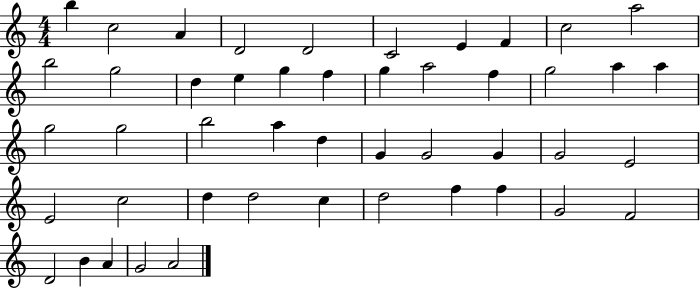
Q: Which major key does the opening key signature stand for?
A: C major